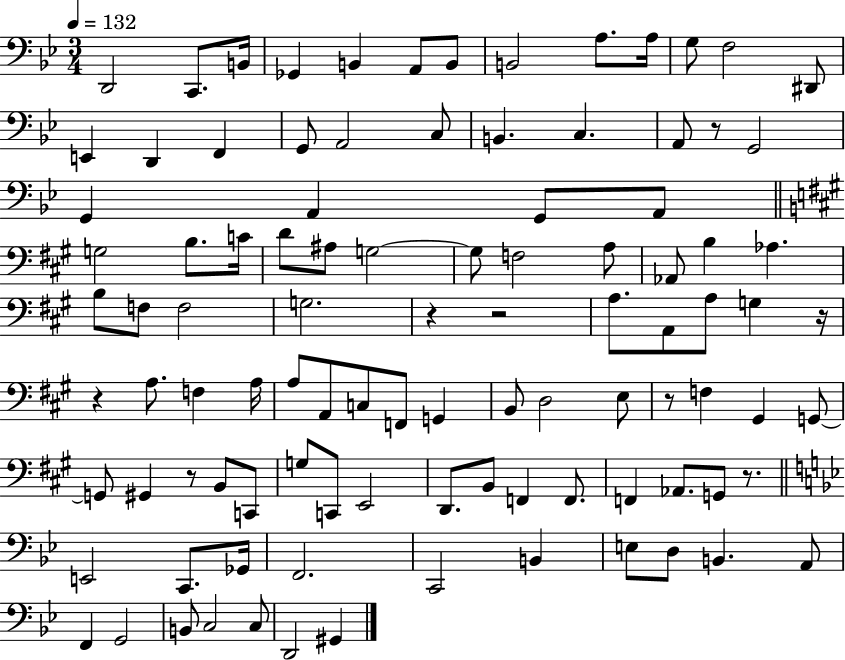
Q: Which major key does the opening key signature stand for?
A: Bb major